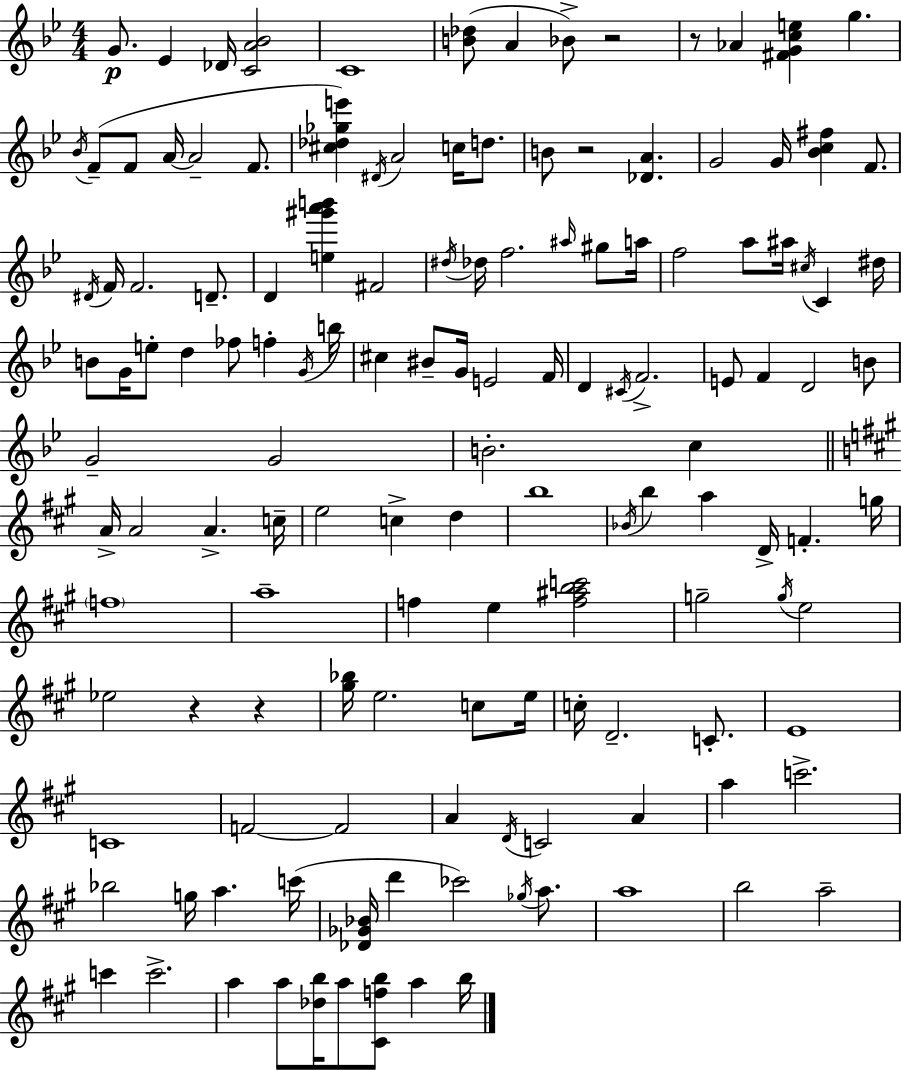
{
  \clef treble
  \numericTimeSignature
  \time 4/4
  \key bes \major
  g'8.\p ees'4 des'16 <c' a' bes'>2 | c'1 | <b' des''>8( a'4 bes'8->) r2 | r8 aes'4 <fis' g' c'' e''>4 g''4. | \break \acciaccatura { bes'16 } f'8--( f'8 a'16~ a'2-- f'8. | <cis'' des'' ges'' e'''>4) \acciaccatura { dis'16 } a'2 c''16 d''8. | b'8 r2 <des' a'>4. | g'2 g'16 <bes' c'' fis''>4 f'8. | \break \acciaccatura { dis'16 } f'16 f'2. d'8.-- | d'4 <e'' gis''' a''' b'''>4 fis'2 | \acciaccatura { dis''16 } des''16 f''2. \grace { ais''16 } gis''8 a''16 | f''2 a''8 ais''16 \acciaccatura { cis''16 } c'4 dis''16 | \break b'8 g'16 e''8-. d''4 fes''8 f''4-. \acciaccatura { g'16 } b''16 | cis''4 bis'8-- g'16 e'2 f'16 | d'4 \acciaccatura { cis'16 } f'2.-> | e'8 f'4 d'2 b'8 | \break g'2-- g'2 | b'2.-. c''4 | \bar "||" \break \key a \major a'16-> a'2 a'4.-> c''16-- | e''2 c''4-> d''4 | b''1 | \acciaccatura { bes'16 } b''4 a''4 d'16-> f'4.-. g''16 | \break \parenthesize f''1 | a''1-- | f''4 e''4 <f'' ais'' b'' c'''>2 | g''2-- \acciaccatura { g''16 } e''2 | \break ees''2 r4 r4 | <gis'' bes''>16 e''2. c''8 e''16 | c''16-. d'2.-- c'8.-. | e'1 | \break c'1 | f'2~ f'2 | a'4 \acciaccatura { d'16 } c'2 a'4 | a''4 c'''2.-> | \break bes''2 g''16 a''4. c'''16( | <des' ges' bes'>16 d'''4 ces'''2) \acciaccatura { ges''16 } a''8. | a''1 | b''2 a''2-- | \break c'''4 c'''2.-> | a''4 a''8 <des'' b''>16 a''8 <cis' f'' b''>8 a''4 b''16 | \bar "|."
}